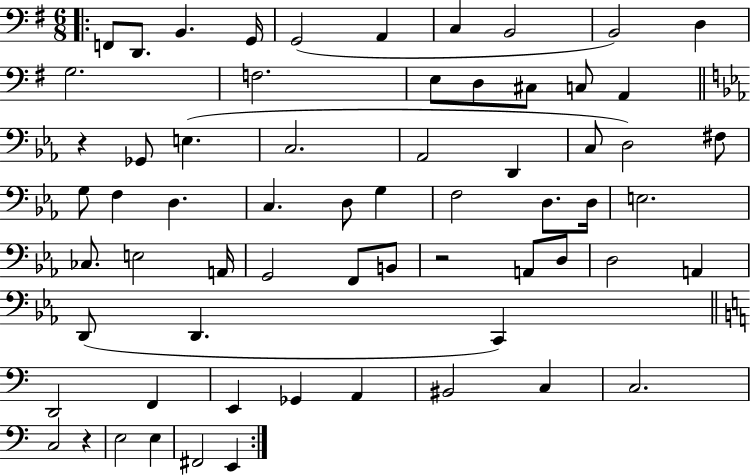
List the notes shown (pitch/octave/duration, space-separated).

F2/e D2/e. B2/q. G2/s G2/h A2/q C3/q B2/h B2/h D3/q G3/h. F3/h. E3/e D3/e C#3/e C3/e A2/q R/q Gb2/e E3/q. C3/h. Ab2/h D2/q C3/e D3/h F#3/e G3/e F3/q D3/q. C3/q. D3/e G3/q F3/h D3/e. D3/s E3/h. Cb3/e. E3/h A2/s G2/h F2/e B2/e R/h A2/e D3/e D3/h A2/q D2/e D2/q. C2/q D2/h F2/q E2/q Gb2/q A2/q B#2/h C3/q C3/h. C3/h R/q E3/h E3/q F#2/h E2/q